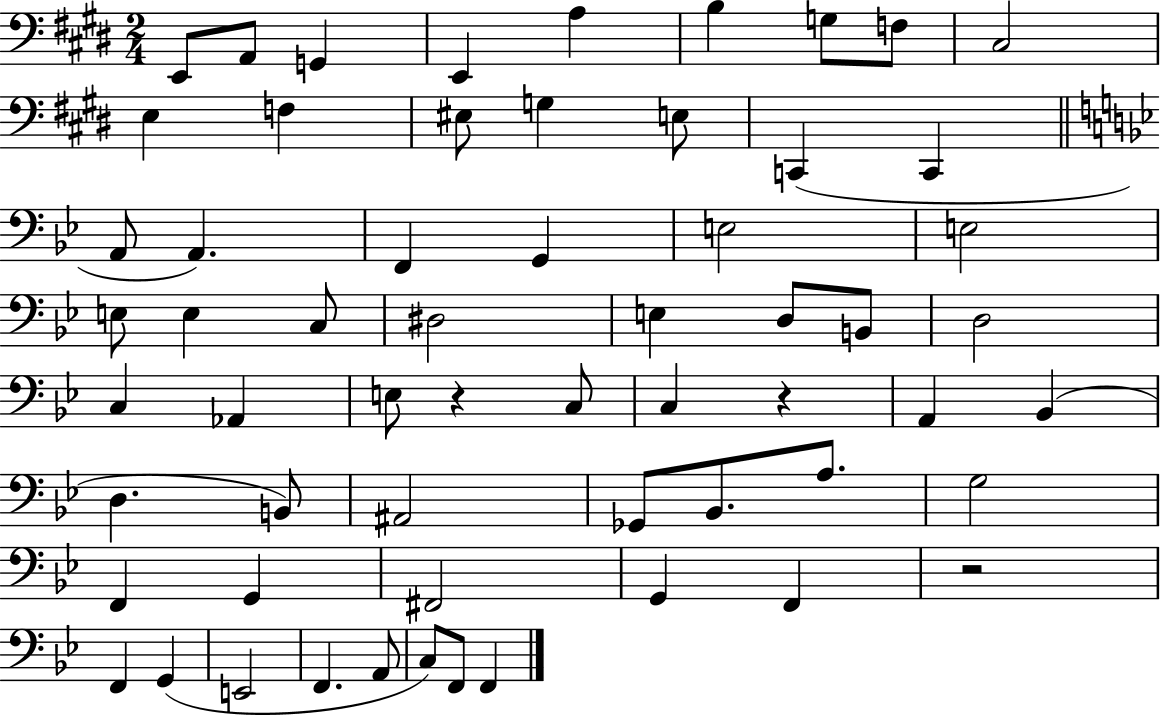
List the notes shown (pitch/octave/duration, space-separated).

E2/e A2/e G2/q E2/q A3/q B3/q G3/e F3/e C#3/h E3/q F3/q E#3/e G3/q E3/e C2/q C2/q A2/e A2/q. F2/q G2/q E3/h E3/h E3/e E3/q C3/e D#3/h E3/q D3/e B2/e D3/h C3/q Ab2/q E3/e R/q C3/e C3/q R/q A2/q Bb2/q D3/q. B2/e A#2/h Gb2/e Bb2/e. A3/e. G3/h F2/q G2/q F#2/h G2/q F2/q R/h F2/q G2/q E2/h F2/q. A2/e C3/e F2/e F2/q